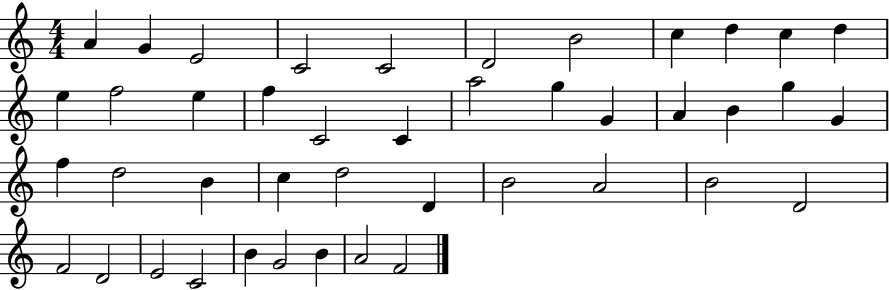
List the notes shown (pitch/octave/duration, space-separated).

A4/q G4/q E4/h C4/h C4/h D4/h B4/h C5/q D5/q C5/q D5/q E5/q F5/h E5/q F5/q C4/h C4/q A5/h G5/q G4/q A4/q B4/q G5/q G4/q F5/q D5/h B4/q C5/q D5/h D4/q B4/h A4/h B4/h D4/h F4/h D4/h E4/h C4/h B4/q G4/h B4/q A4/h F4/h